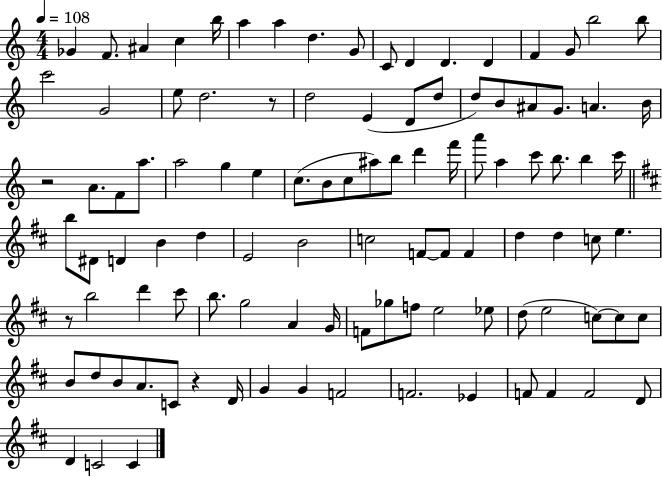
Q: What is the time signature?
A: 4/4